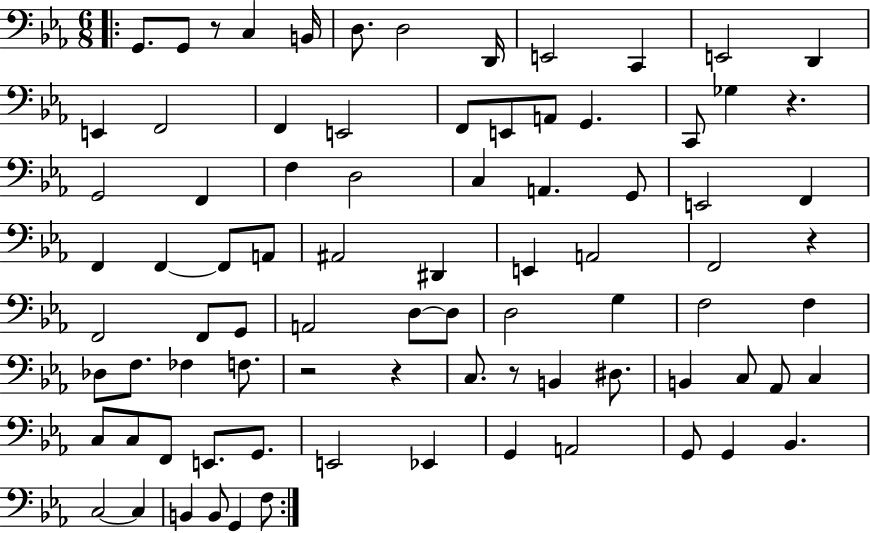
{
  \clef bass
  \numericTimeSignature
  \time 6/8
  \key ees \major
  \repeat volta 2 { \bar ".|:" g,8. g,8 r8 c4 b,16 | d8. d2 d,16 | e,2 c,4 | e,2 d,4 | \break e,4 f,2 | f,4 e,2 | f,8 e,8 a,8 g,4. | c,8 ges4 r4. | \break g,2 f,4 | f4 d2 | c4 a,4. g,8 | e,2 f,4 | \break f,4 f,4~ f,8 a,8 | ais,2 dis,4 | e,4 a,2 | f,2 r4 | \break f,2 f,8 g,8 | a,2 d8~ d8 | d2 g4 | f2 f4 | \break des8 f8. fes4 f8. | r2 r4 | c8. r8 b,4 dis8. | b,4 c8 aes,8 c4 | \break c8 c8 f,8 e,8. g,8. | e,2 ees,4 | g,4 a,2 | g,8 g,4 bes,4. | \break c2~ c4 | b,4 b,8 g,4 f8 | }
}